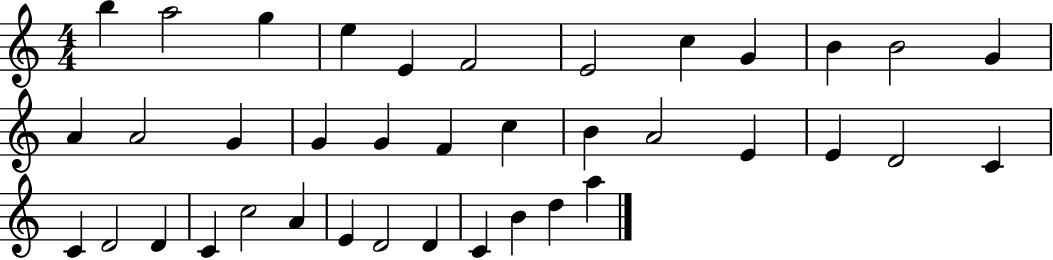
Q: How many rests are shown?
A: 0